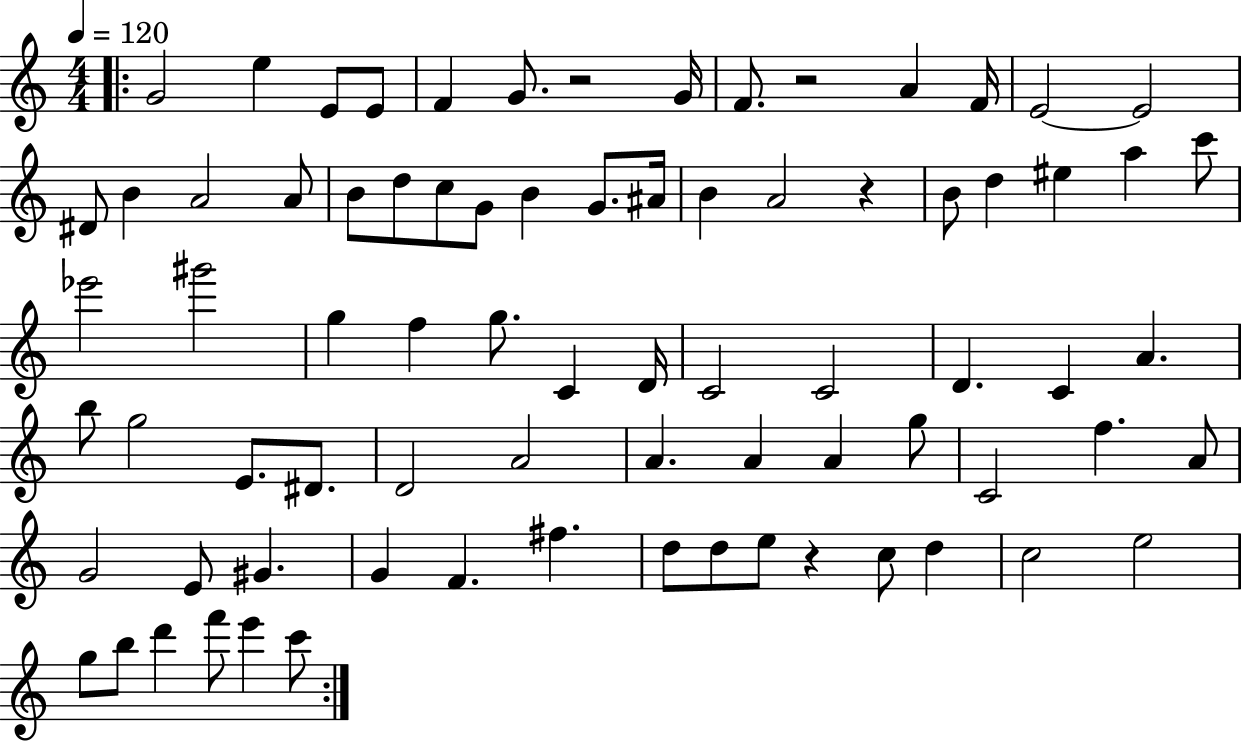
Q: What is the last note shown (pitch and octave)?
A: C6